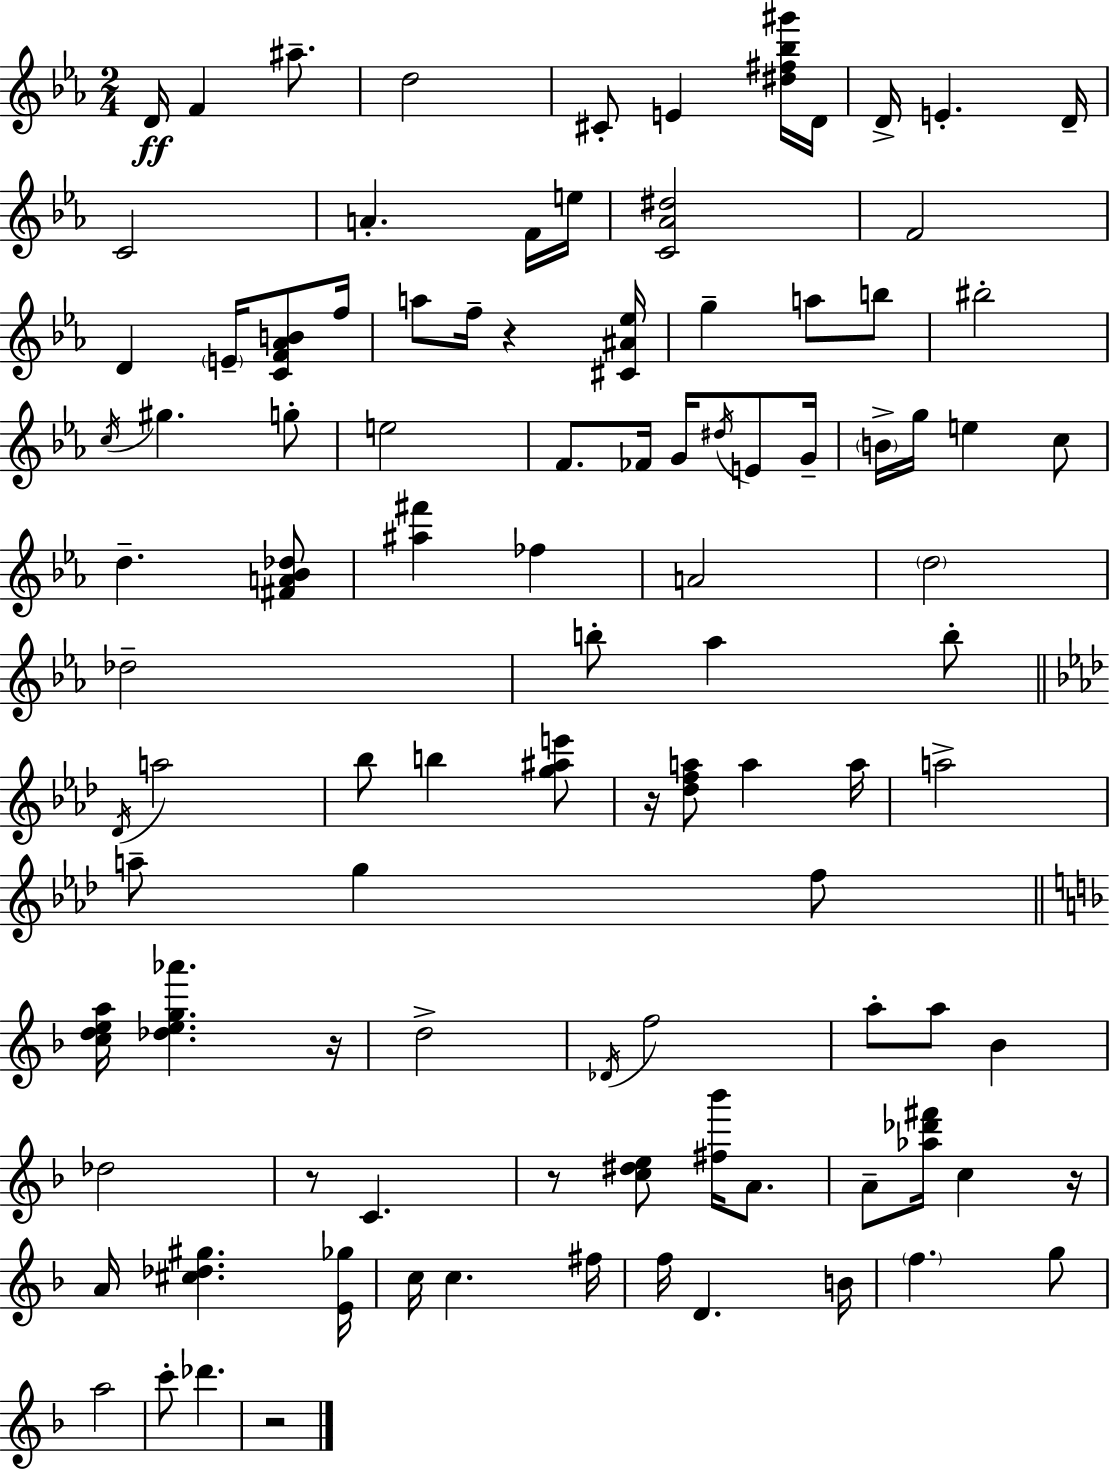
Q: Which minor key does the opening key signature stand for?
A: C minor